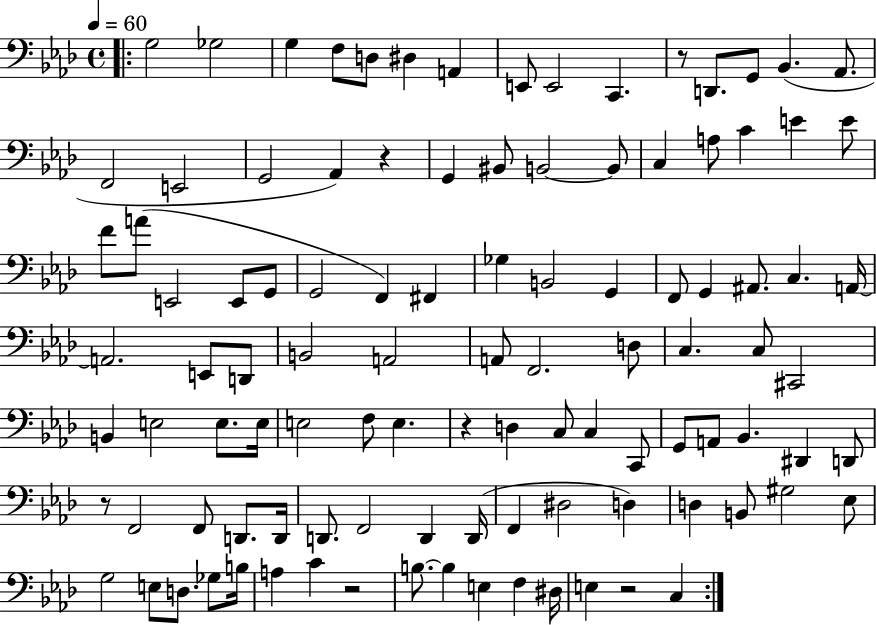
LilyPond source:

{
  \clef bass
  \time 4/4
  \defaultTimeSignature
  \key aes \major
  \tempo 4 = 60
  \repeat volta 2 { \bar ".|:" g2 ges2 | g4 f8 d8 dis4 a,4 | e,8 e,2 c,4. | r8 d,8. g,8 bes,4.( aes,8. | \break f,2 e,2 | g,2 aes,4) r4 | g,4 bis,8 b,2~ b,8 | c4 a8 c'4 e'4 e'8 | \break f'8 a'8( e,2 e,8 g,8 | g,2 f,4) fis,4 | ges4 b,2 g,4 | f,8 g,4 ais,8. c4. a,16~ | \break a,2. e,8 d,8 | b,2 a,2 | a,8 f,2. d8 | c4. c8 cis,2 | \break b,4 e2 e8. e16 | e2 f8 e4. | r4 d4 c8 c4 c,8 | g,8 a,8 bes,4. dis,4 d,8 | \break r8 f,2 f,8 d,8. d,16 | d,8. f,2 d,4 d,16( | f,4 dis2 d4) | d4 b,8 gis2 ees8 | \break g2 e8 d8. ges8 b16 | a4 c'4 r2 | b8.~ b4 e4 f4 dis16 | e4 r2 c4 | \break }
}